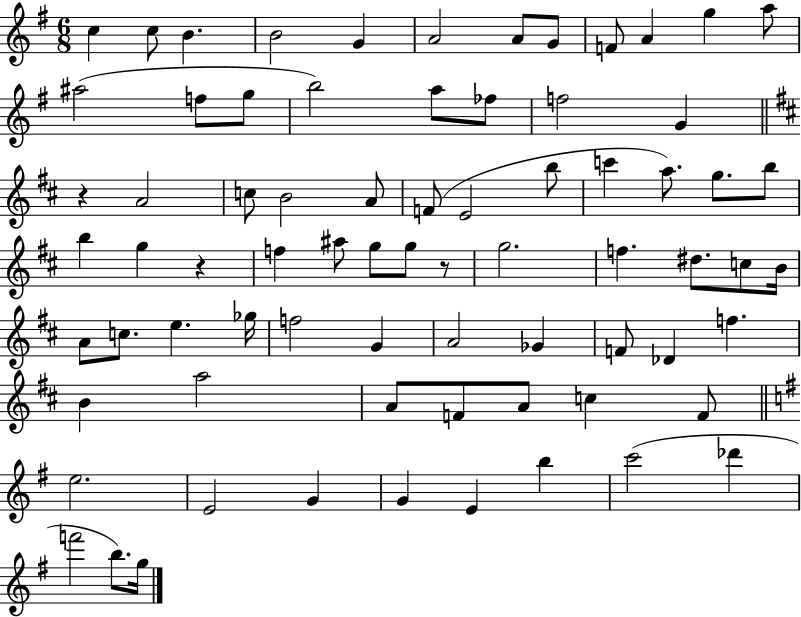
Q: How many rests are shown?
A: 3